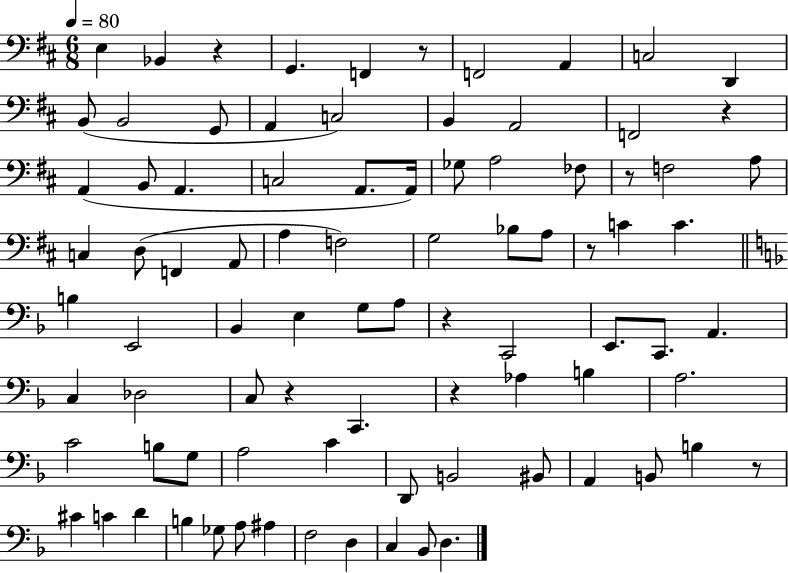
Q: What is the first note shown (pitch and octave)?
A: E3